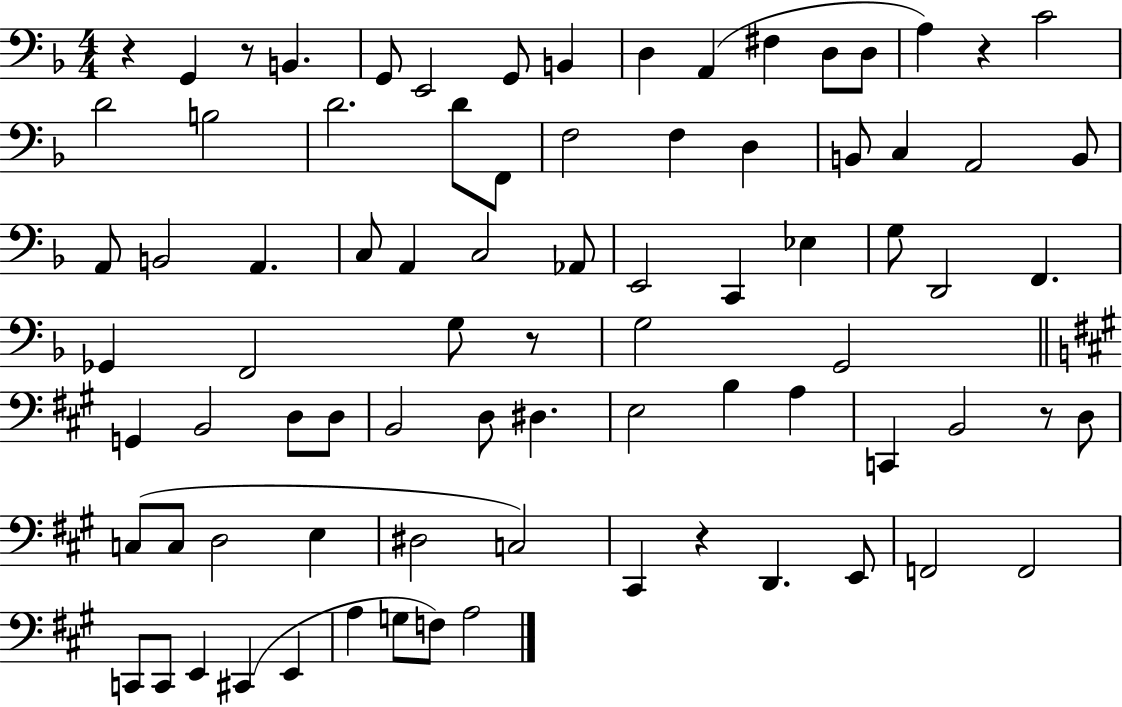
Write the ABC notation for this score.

X:1
T:
M:4/4
L:1/8
K:F clef=bass
z2 G,,2 z =B,,3 | G,, E,,4 G,, =B,,2 | D,2 (A,,2 ^F,2 D, D, | A,2) z2 C4 |
D4 =B,4 | D6 D F,, | F,4 F,2 D,2 | =B,, C,2 A,,4 =B,, |
A,, =B,,4 A,,3 | C, A,,2 C,4 _A,, | E,,4 C,,2 _E,2 | G, D,,4 F,,3 |
_G,,2 F,,4 =G, z | G,4 G,,4 ||
K:A clef=bass
=G,,2 B,,4 D, D, | B,,4 D, ^D,3 | E,4 B,2 A,2 | =C,,2 B,,4 z D, |
(=C, =C, D,4 E,2 | ^D,4 =C,4) | C,,2 z2 D,,3 E,, | =F,,4 =F,,4 |
=C,, =C,, E,,2 (^C,,2 E,,2 | A,2 =G, =F,) A,4 |]